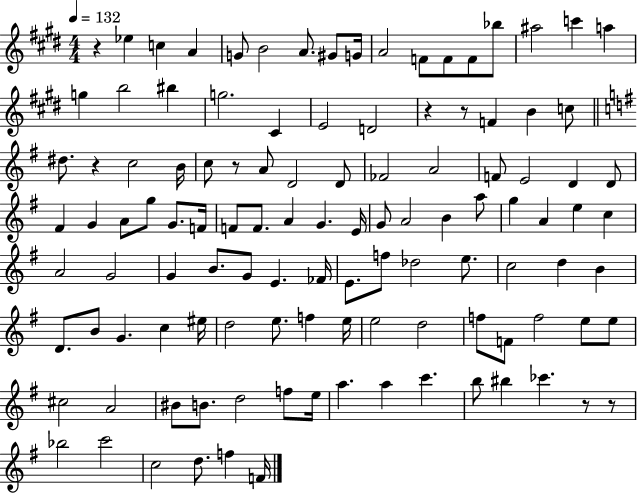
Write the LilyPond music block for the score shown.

{
  \clef treble
  \numericTimeSignature
  \time 4/4
  \key e \major
  \tempo 4 = 132
  r4 ees''4 c''4 a'4 | g'8 b'2 a'8. gis'8 g'16 | a'2 f'8 f'8 f'8 bes''8 | ais''2 c'''4 a''4 | \break g''4 b''2 bis''4 | g''2. cis'4 | e'2 d'2 | r4 r8 f'4 b'4 c''8 | \break \bar "||" \break \key e \minor dis''8. r4 c''2 b'16 | c''8 r8 a'8 d'2 d'8 | fes'2 a'2 | f'8 e'2 d'4 d'8 | \break fis'4 g'4 a'8 g''8 g'8. f'16 | f'8 f'8. a'4 g'4. e'16 | g'8 a'2 b'4 a''8 | g''4 a'4 e''4 c''4 | \break a'2 g'2 | g'4 b'8. g'8 e'4. fes'16 | e'8. f''8 des''2 e''8. | c''2 d''4 b'4 | \break d'8. b'8 g'4. c''4 eis''16 | d''2 e''8. f''4 e''16 | e''2 d''2 | f''8 f'8 f''2 e''8 e''8 | \break cis''2 a'2 | bis'8 b'8. d''2 f''8 e''16 | a''4. a''4 c'''4. | b''8 bis''4 ces'''4. r8 r8 | \break bes''2 c'''2 | c''2 d''8. f''4 f'16 | \bar "|."
}